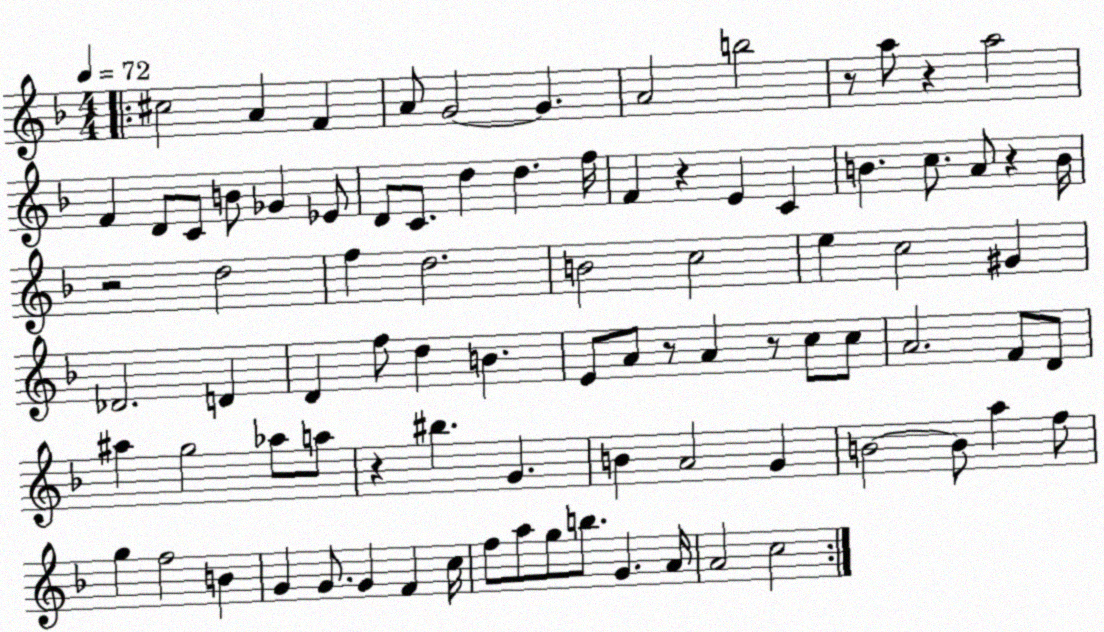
X:1
T:
M:4/4
L:1/8
Q:1/4=72
K:F
|: ^c4 A2 F2 | A G4- G3 | A4 =b4 | z a z2 a4 |
F2 D C =B _G2 _E | D C3/2 d2 d3 f/2 | F2 z2 E2 C2 | =B3 c3/2 A z2 =B/2 |
z4 d4 | f2 d6 | =B4 c4 | e2 c4 ^G2 |
_D6 =D2 | D2 f d2 =B3 | E A z A2 z c c | A6 F D |
^a2 g4 _a =a | z2 ^b3 G3 | =B2 A4 G2 | =B4- =B a2 f |
g2 f4 =B2 | G2 G3/2 G2 F2 c/2 | f a g =b3/2 G3 A/2 | A4 c4 :|